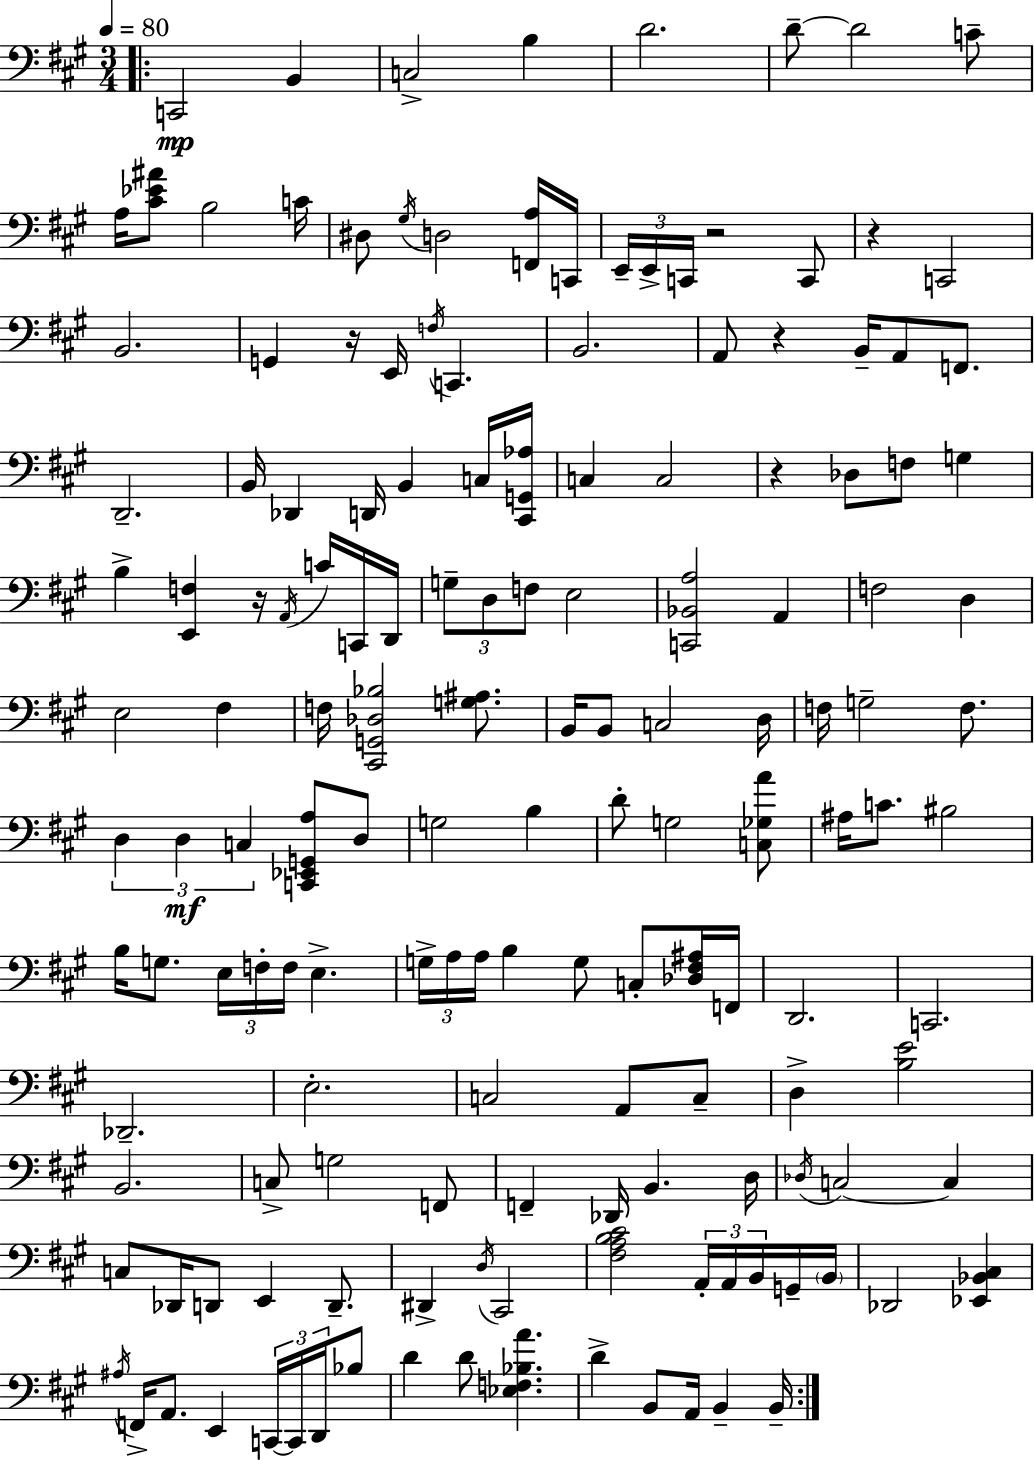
X:1
T:
M:3/4
L:1/8
Q:1/4=80
K:A clef=bass
|: !mp!=C,,4 B,,2 | !accent!=C,4 B,2 | D6 | !tenuto!D- D4 !tenuto!=C |
A,/2 [C_E^A] B,4 =C/2 | ^D, {/G,/2} =D,4 [=F,,A,]/2 =C,,/2 | (3!tenuto!E,,/2 !accent!E,,/2 =C,,/2 z4 =C,, | z2 =C,,4 |
B,,6 | =G,,2 z/2 E,,/2 {/=F,/2} =C,,3 | B,,6 | A,, z2 !tenuto!B,,/2 A,, =F,,3/2 |
!tenuto!D,,6 | B,,/2 _D,,2 =D,,/2 B,,2 =C,/2 [^C,,=G,,_A,]/2 | =C,2 =C,4 | z2 _D, =F, =G,2 |
!accent!B,2 [E,,=F,]2 z/2 {/A,,/2} =C/2 =C,,/2 D,,/2 | (3!tenuto!=G, D, =F, E,4 | [=C,,_B,,A,]4 A,,2 | =F,4 D,2 |
E,4 F,2 | =F,/2 [C,,=G,,_D,_B,]4 [=G,^A,]3/2 | B,,/2 B,, =C,4 D,/2 | =F,/2 !tenuto!=G,4 =F,3/2 |
(3D,2 !mf!D,2 =C,2 [=C,,_E,,=G,,A,] D, | =G,4 B,2 | .D =G,4 [=C,_G,A] | ^A,/2 =C3/2 ^B,4 |
B,/2 =G,3/2 (3E,/2 .=F,/2 =F,/2 !accent!E,3 | (3!accent!=G,/2 A,/2 A,/2 B,2 =G, .=C, [_D,F,^A,]/2 =F,,/2 | D,,6 | =C,,6 |
!tenuto!_D,,6 | .E,6 | =C,4 A,, !tenuto!=C, | !accent!D,2 [B,E]4 |
B,,6 | !accent!=C, =G,4 =F,, | !tenuto!=F,,2 _D,,/2 B,,3 =D,/2 | {/_D,/2} =C,4- =C,2 |
=C, _D,,/2 =D,, E,,2 !tenuto!=D,,3/2 | !accent!^D,,2 {/=D,/2} C,,4 | [F,A,B,C]4 (3.A,,/2 A,,/2 B,,/2 !tenuto!=G,,/2 B,,/2 | _D,,4 [_E,,_B,,C,]2 |
{/^A,/2} !accent!=F,,/2 =A,,3/2 E,,2 (3=C,,/2- =C,,/2 D,,/2 _B, | D2 D [_E,=F,_B,A]3 | !accent!D2 B,, A,,/2 !tenuto!B,,2 !tenuto!B,,/2 :|